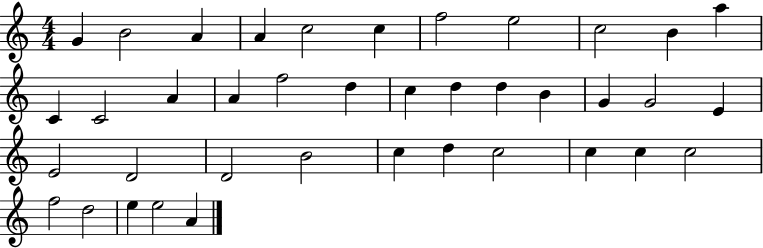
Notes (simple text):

G4/q B4/h A4/q A4/q C5/h C5/q F5/h E5/h C5/h B4/q A5/q C4/q C4/h A4/q A4/q F5/h D5/q C5/q D5/q D5/q B4/q G4/q G4/h E4/q E4/h D4/h D4/h B4/h C5/q D5/q C5/h C5/q C5/q C5/h F5/h D5/h E5/q E5/h A4/q